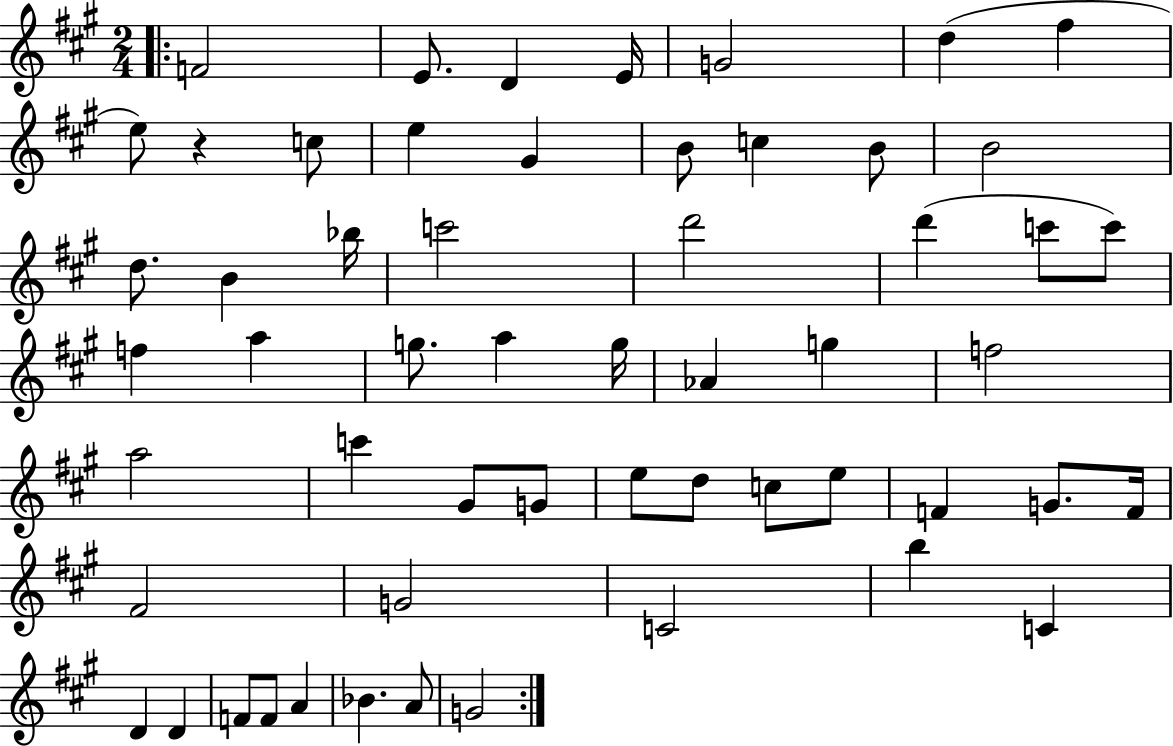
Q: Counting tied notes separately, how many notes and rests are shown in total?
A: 56